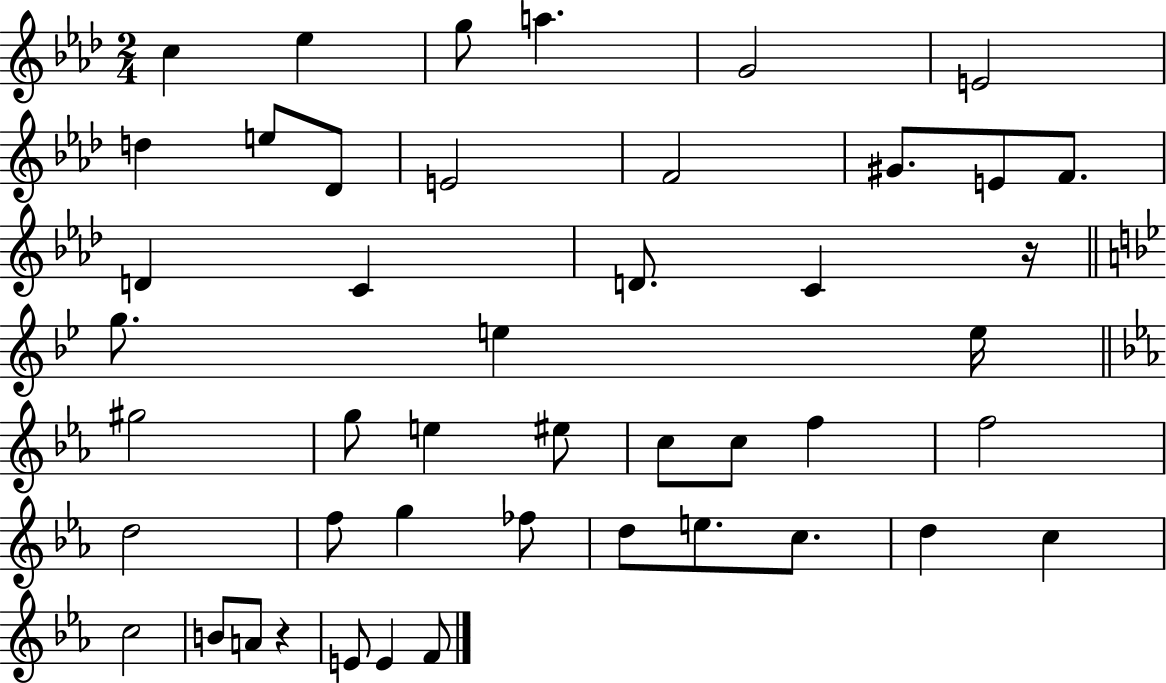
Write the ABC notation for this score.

X:1
T:
M:2/4
L:1/8
K:Ab
c2 e2 | g =a3 | G4 | =E4 |
=d2 =e _D | =E4 | F4 | ^G3/2 =E F3/2 |
=D2 C2 | =D3/2 C2 z/2 ||
K:Gm
g3/2 =e2 =e/2 ||
K:Eb
^g4 | g =e2 ^e | c c f2 | f4 |
d4 | f g2 _f | d =e3/2 c3/2 | d2 c2 |
c4 | =B =A z2 | =E =E2 F |]